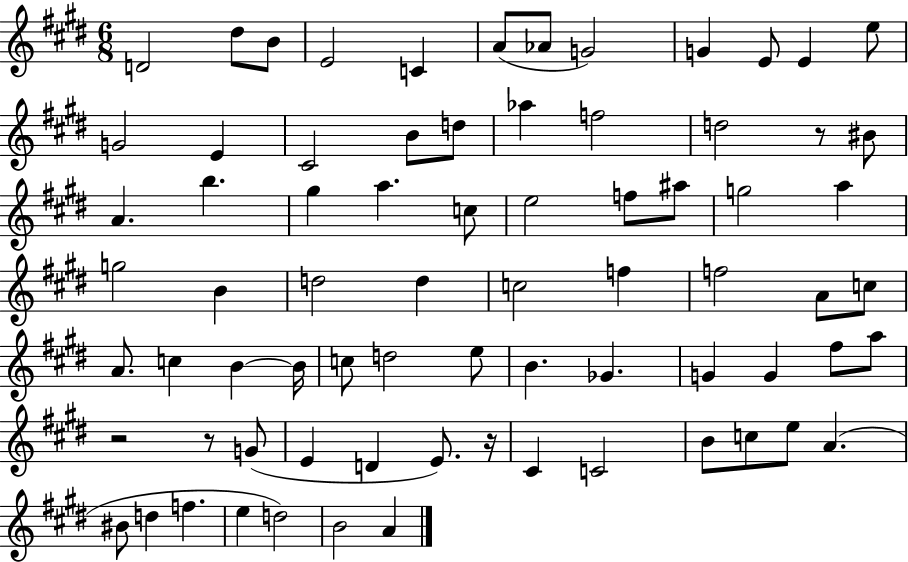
D4/h D#5/e B4/e E4/h C4/q A4/e Ab4/e G4/h G4/q E4/e E4/q E5/e G4/h E4/q C#4/h B4/e D5/e Ab5/q F5/h D5/h R/e B#4/e A4/q. B5/q. G#5/q A5/q. C5/e E5/h F5/e A#5/e G5/h A5/q G5/h B4/q D5/h D5/q C5/h F5/q F5/h A4/e C5/e A4/e. C5/q B4/q B4/s C5/e D5/h E5/e B4/q. Gb4/q. G4/q G4/q F#5/e A5/e R/h R/e G4/e E4/q D4/q E4/e. R/s C#4/q C4/h B4/e C5/e E5/e A4/q. B#4/e D5/q F5/q. E5/q D5/h B4/h A4/q